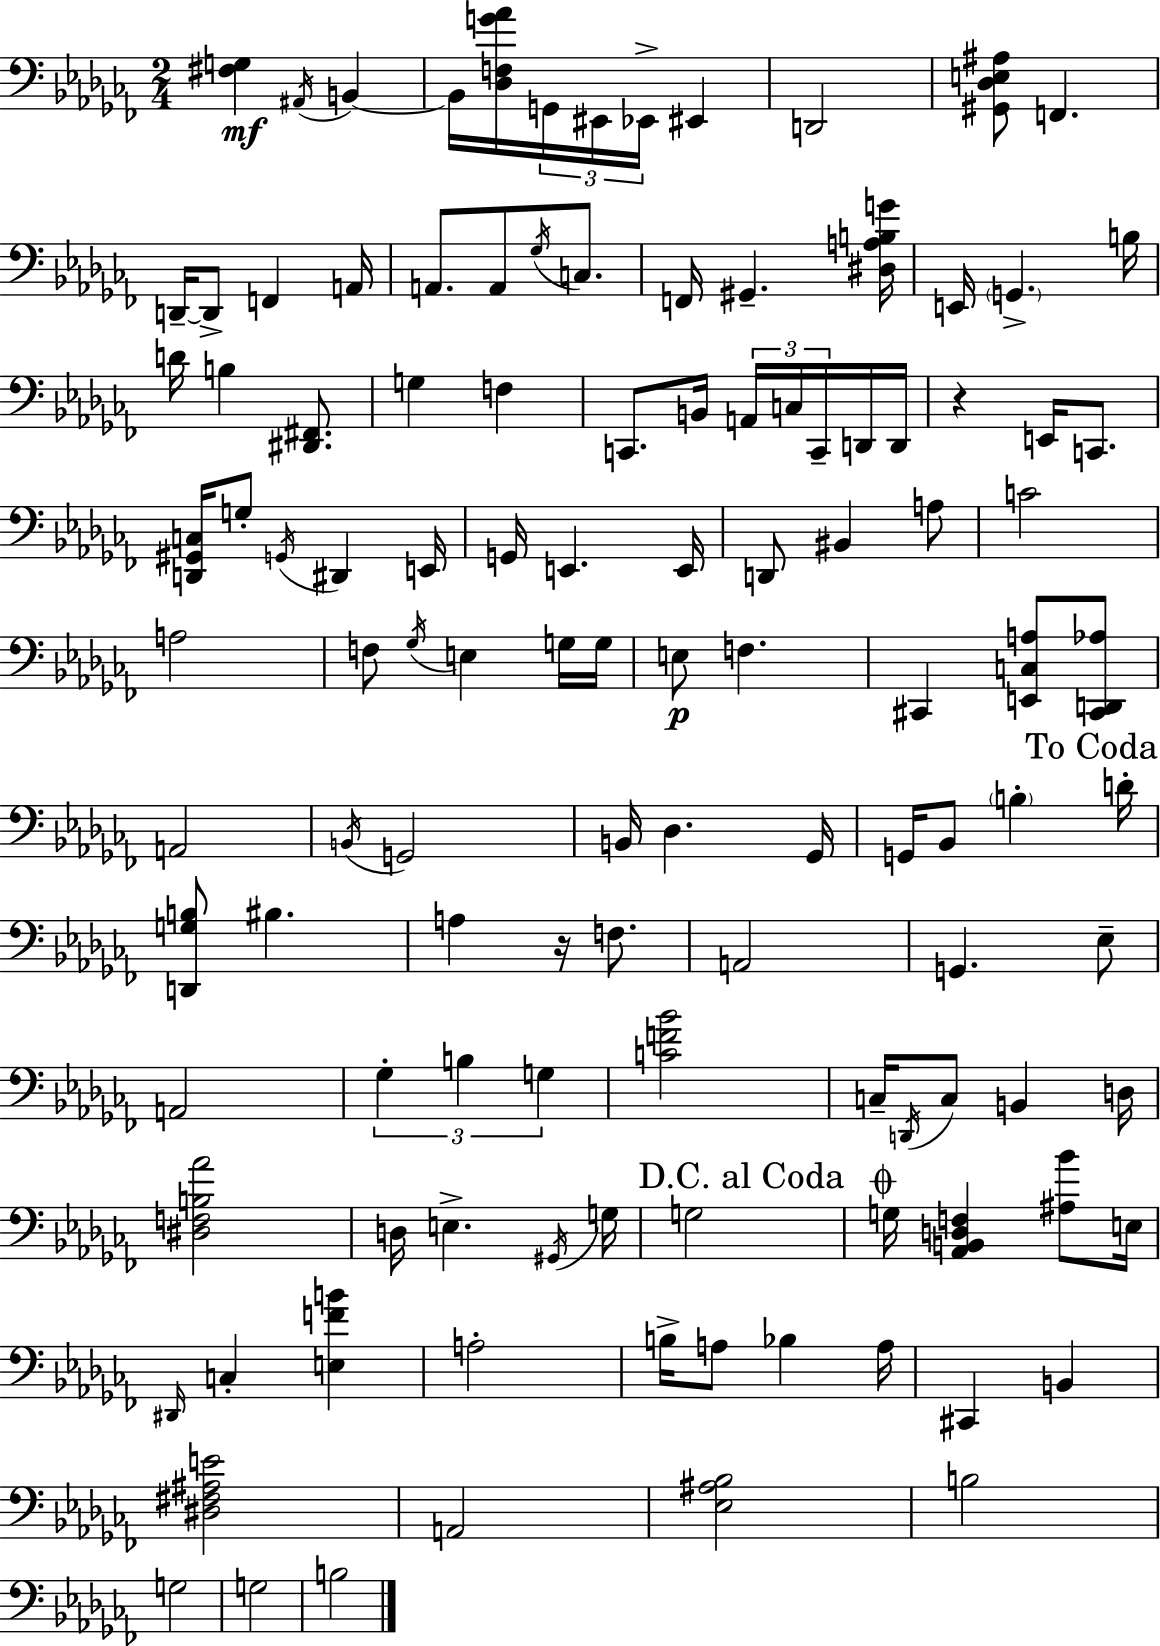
[F#3,G3]/q {A#2/s} B2/q B2/s [Db3,F3,G4,Ab4]/s 3(G2/s E#2/s Eb2/s) E#2/q D2/h [G#2,Db3,E3,A#3]/e F2/q. D2/s D2/e F2/q A2/s A2/e. A2/e {Gb3/s} C3/e. F2/s G#2/q. [D#3,A3,B3,G4]/s E2/s G2/q. B3/s D4/s B3/q [D#2,F#2]/e. G3/q F3/q C2/e. B2/s 3(A2/s C3/s C2/s) D2/s D2/s R/q E2/s C2/e. [D2,G#2,C3]/s G3/e {G2/s} D#2/q E2/s G2/s E2/q. E2/s D2/e B#2/q A3/e C4/h A3/h F3/e {Gb3/s} E3/q G3/s G3/s E3/e F3/q. C#2/q [E2,C3,A3]/e [C#2,D2,Ab3]/e A2/h {B2/s} G2/h B2/s Db3/q. Gb2/s G2/s Bb2/e B3/q D4/s [D2,G3,B3]/e B#3/q. A3/q R/s F3/e. A2/h G2/q. Eb3/e A2/h 3(Gb3/q B3/q G3/q) [C4,F4,Bb4]/h C3/s {D2/s} C3/e B2/q D3/s [D#3,F3,B3,Ab4]/h D3/s E3/q. {G#2/s} G3/s G3/h G3/s [Ab2,B2,D3,F3]/q [A#3,Bb4]/e E3/s {D#2/s} C3/q [E3,F4,B4]/q A3/h B3/s A3/e Bb3/q A3/s C#2/q B2/q [D#3,F#3,A#3,E4]/h A2/h [Eb3,A#3,Bb3]/h B3/h G3/h G3/h B3/h